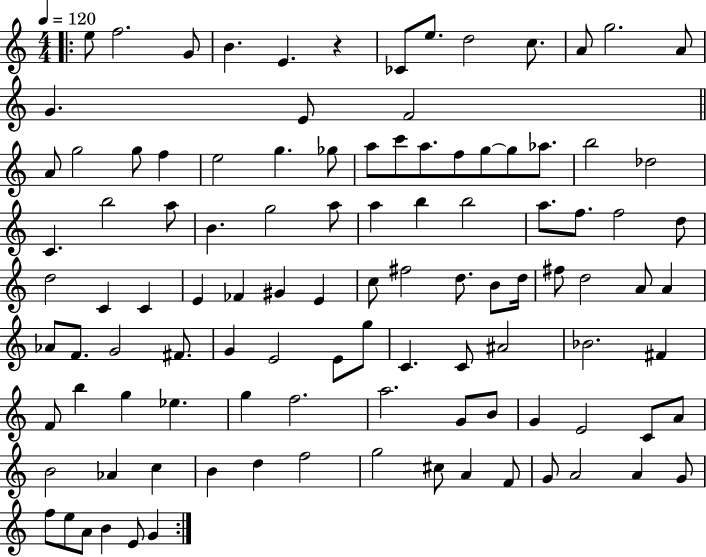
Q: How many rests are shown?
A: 1